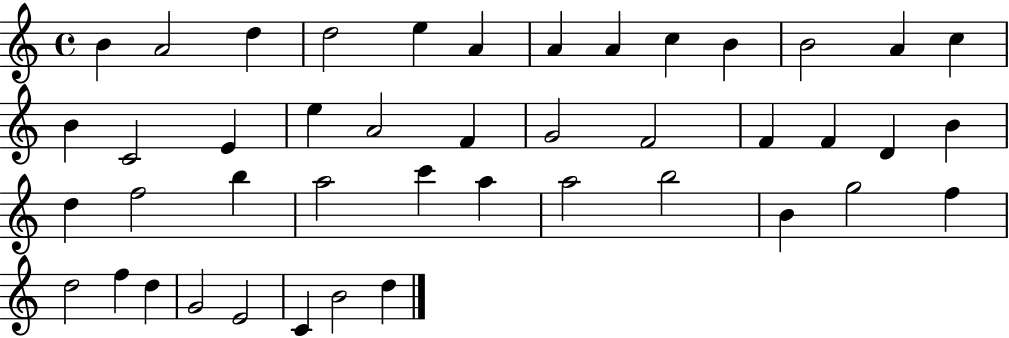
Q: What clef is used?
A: treble